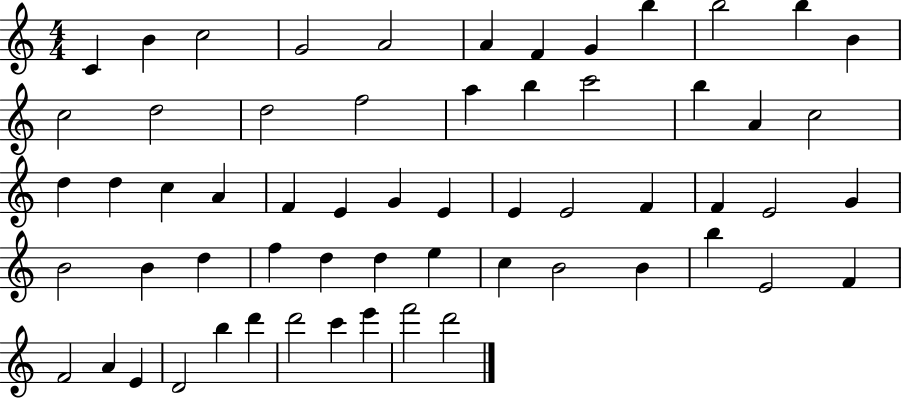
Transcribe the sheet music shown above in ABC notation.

X:1
T:
M:4/4
L:1/8
K:C
C2 B2 c4 | G4 A4 | A2 F2 G2 b2 | b4 b2 B2 |
c4 d4 | d4 f4 | a2 b2 c'4 | b2 A2 c4 |
d2 d2 c2 A2 | F2 E2 G2 E2 | E2 E4 F2 | F2 E4 G2 |
B4 B2 d2 | f2 d2 d2 e2 | c2 B4 B2 | b2 E4 F2 |
F4 A2 E2 | D4 b2 d'2 | d'4 c'2 e'2 | f'4 d'4 |]